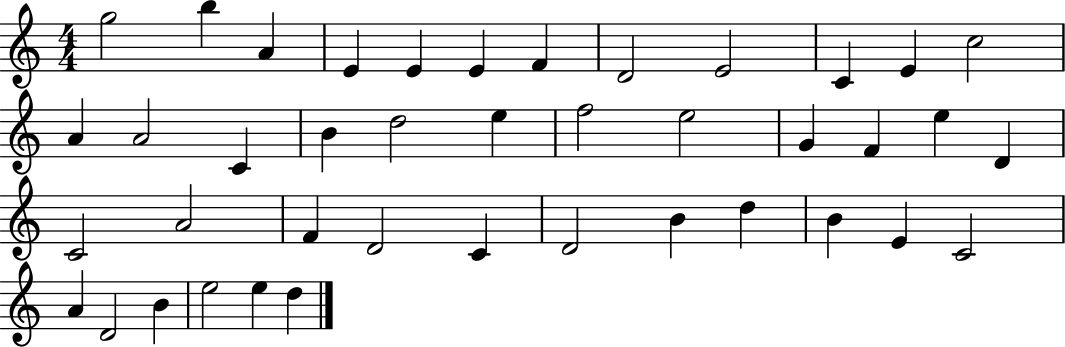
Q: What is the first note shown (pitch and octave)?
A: G5